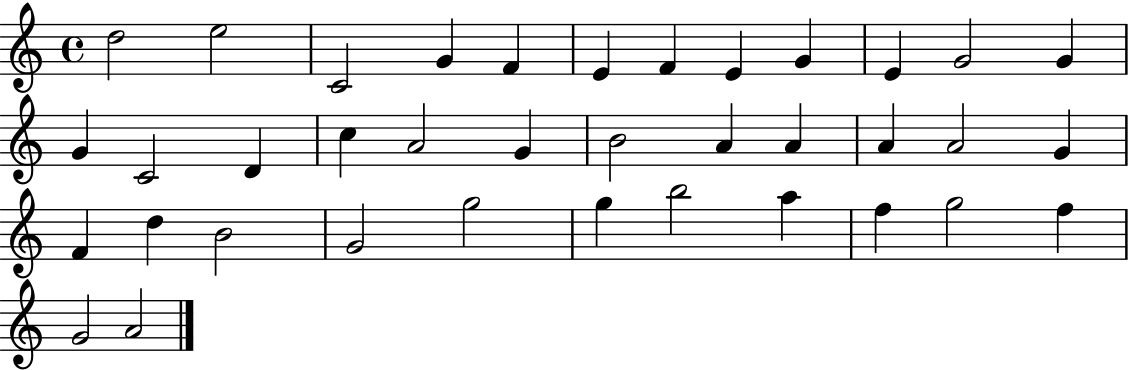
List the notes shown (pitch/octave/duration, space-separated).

D5/h E5/h C4/h G4/q F4/q E4/q F4/q E4/q G4/q E4/q G4/h G4/q G4/q C4/h D4/q C5/q A4/h G4/q B4/h A4/q A4/q A4/q A4/h G4/q F4/q D5/q B4/h G4/h G5/h G5/q B5/h A5/q F5/q G5/h F5/q G4/h A4/h